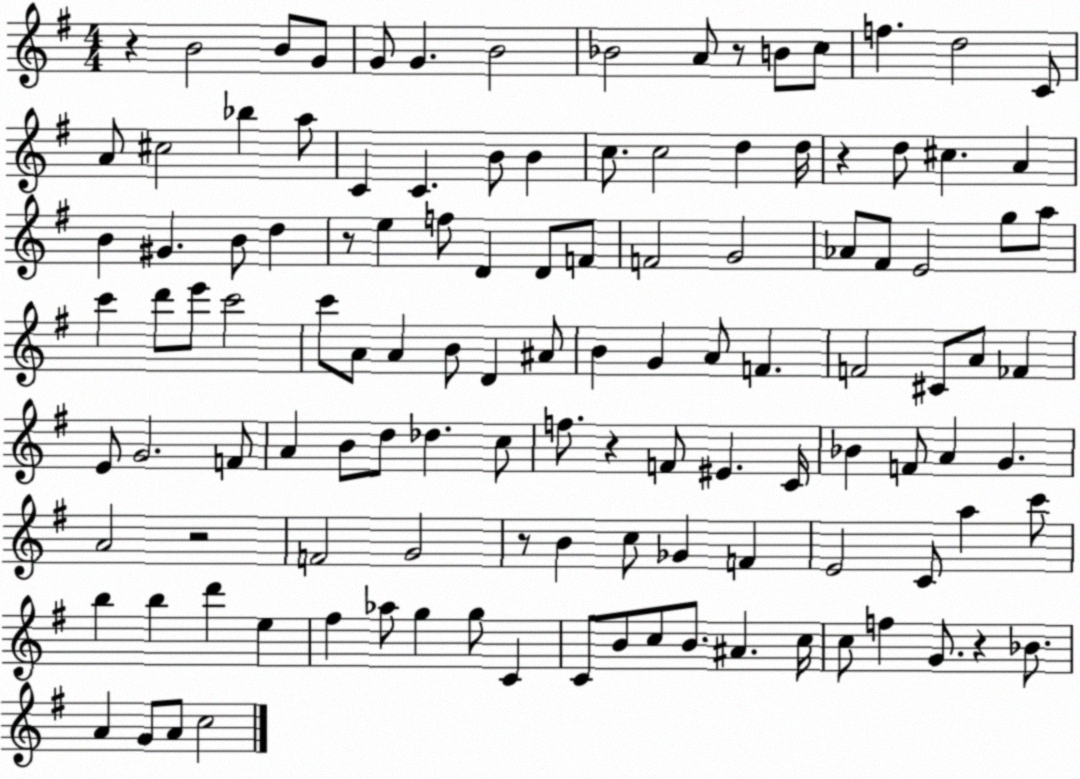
X:1
T:
M:4/4
L:1/8
K:G
z2 B4 B G | G G3 B4 | _B4 A z =B c | =f3 d4 C |
A ^c4 _b2 a | C2 C3 B B2 | c3/2 c4 d2 d/2 | z2 d ^c3 A2 |
B2 ^G3 B d2 | z e2 =f D2 D =F | =F4 G4 | _A F E4 g =a |
c'2 d' e' c'4 | c' A A2 B D2 ^A | B2 G2 A =F3 | =F4 ^C A _F2 |
E G6 =F | A2 B d _d3 c | =f3/2 z2 =F ^E3 C/2 | _B2 =F A2 G3 |
A4 z4 | =F4 G4 | z B2 c _G2 =F2 | E4 C a2 c' |
b2 b2 d'2 e2 | f2 _a g2 g C2 | C B c B3/2 ^A3 c/2 | c =f2 G3/2 z2 _B3/2 |
A2 G A c4 |]